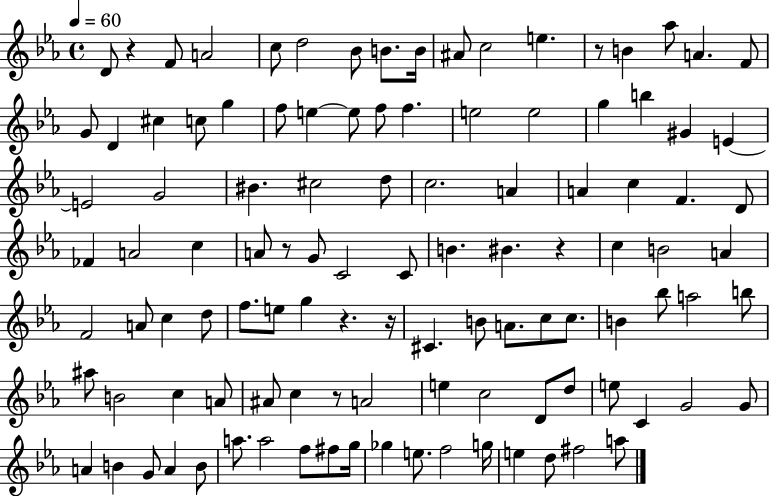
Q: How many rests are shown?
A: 7